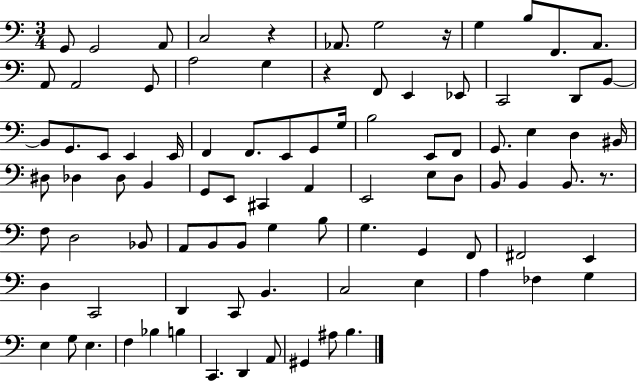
G2/e G2/h A2/e C3/h R/q Ab2/e. G3/h R/s G3/q B3/e F2/e. A2/e. A2/e A2/h G2/e A3/h G3/q R/q F2/e E2/q Eb2/e C2/h D2/e B2/e B2/e G2/e. E2/e E2/q E2/s F2/q F2/e. E2/e G2/e G3/s B3/h E2/e F2/e G2/e. E3/q D3/q B#2/s D#3/e Db3/q Db3/e B2/q G2/e E2/e C#2/q A2/q E2/h E3/e D3/e B2/e B2/q B2/e. R/e. F3/e D3/h Bb2/e A2/e B2/e B2/e G3/q B3/e G3/q. G2/q F2/e F#2/h E2/q D3/q C2/h D2/q C2/e B2/q. C3/h E3/q A3/q Fb3/q G3/q E3/q G3/e E3/q. F3/q Bb3/q B3/q C2/q. D2/q A2/e G#2/q A#3/e B3/q.